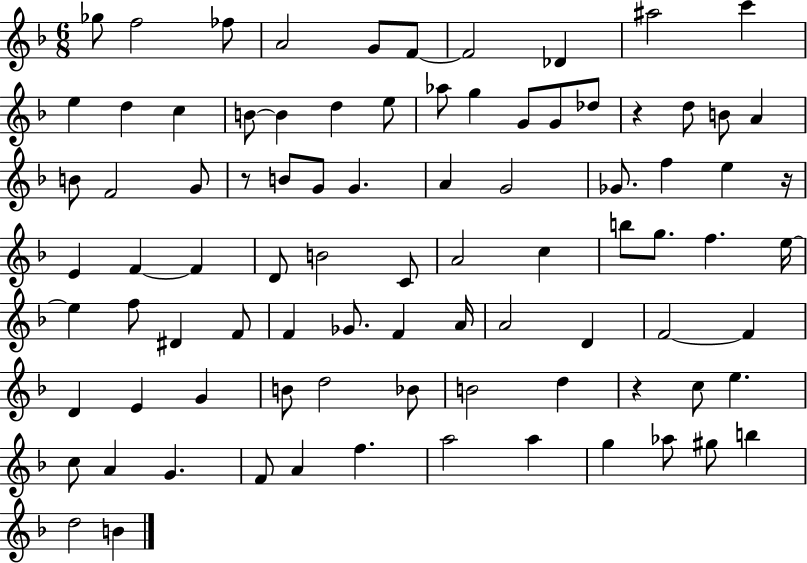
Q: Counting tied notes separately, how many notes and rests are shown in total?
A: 88